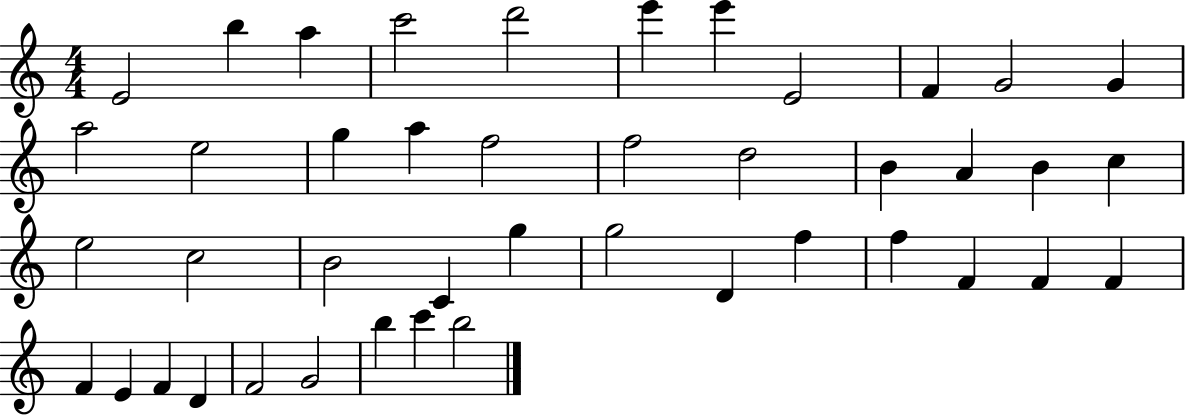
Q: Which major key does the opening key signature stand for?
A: C major